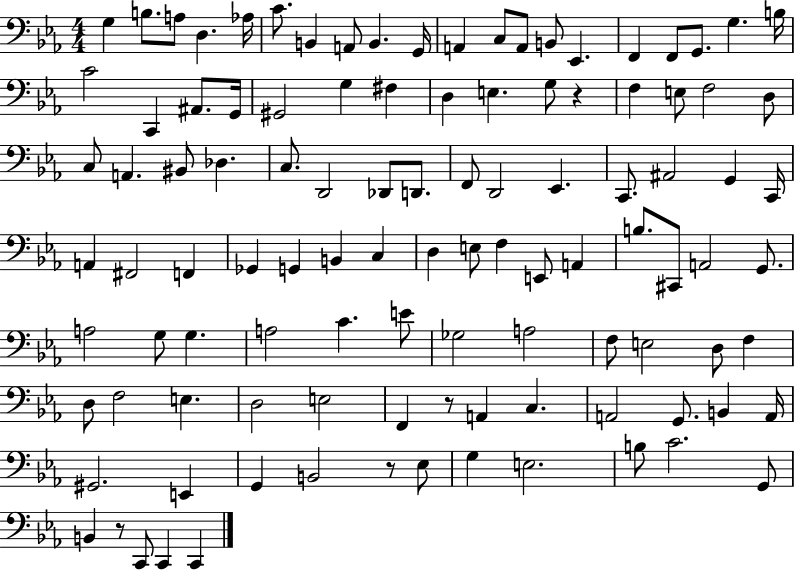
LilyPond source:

{
  \clef bass
  \numericTimeSignature
  \time 4/4
  \key ees \major
  g4 b8. a8 d4. aes16 | c'8. b,4 a,8 b,4. g,16 | a,4 c8 a,8 b,8 ees,4. | f,4 f,8 g,8. g4. b16 | \break c'2 c,4 ais,8. g,16 | gis,2 g4 fis4 | d4 e4. g8 r4 | f4 e8 f2 d8 | \break c8 a,4. bis,8 des4. | c8. d,2 des,8 d,8. | f,8 d,2 ees,4. | c,8. ais,2 g,4 c,16 | \break a,4 fis,2 f,4 | ges,4 g,4 b,4 c4 | d4 e8 f4 e,8 a,4 | b8. cis,8 a,2 g,8. | \break a2 g8 g4. | a2 c'4. e'8 | ges2 a2 | f8 e2 d8 f4 | \break d8 f2 e4. | d2 e2 | f,4 r8 a,4 c4. | a,2 g,8. b,4 a,16 | \break gis,2. e,4 | g,4 b,2 r8 ees8 | g4 e2. | b8 c'2. g,8 | \break b,4 r8 c,8 c,4 c,4 | \bar "|."
}